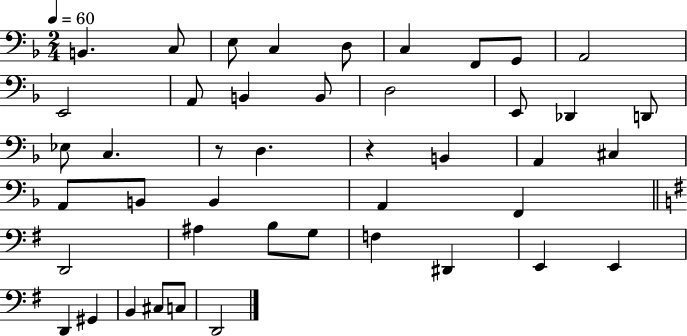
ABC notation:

X:1
T:
M:2/4
L:1/8
Q:1/4=60
K:F clef=bass
=B,,3 C, | E, C,2 D, | C,2 F,, G,, | A,,4 |
E,,4 | A,, =B,,2 =B,, | D,4 | E,, _D,,2 =D,, |
_E, C,3 | z D,3 | z2 =B,,2 | A,,2 ^C,2 |
A,, =B,, =B,,2 | A,,2 F,,2 ||
K:G clef=bass
D,,4 | ^A,2 B, G, | =F,2 ^D,,2 | E,,2 E,,2 |
D,,2 ^G,,2 | B,,2 ^C, =C, | D,,4 |]